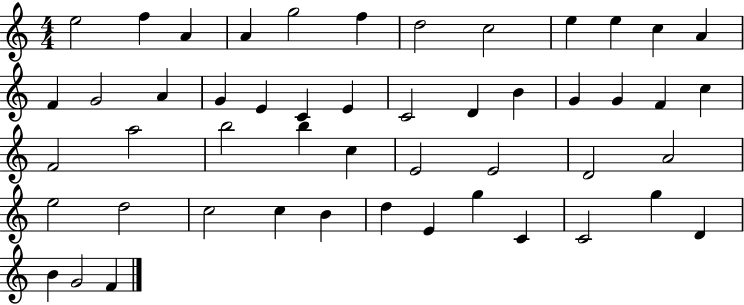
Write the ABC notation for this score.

X:1
T:
M:4/4
L:1/8
K:C
e4 f2 A2 | A2 g4 f2 | d4 c4 | e2 e2 c2 A2 |
F2 G4 A2 | G2 E2 C2 E2 | C4 D2 B2 | G2 G2 F2 c2 |
F4 a4 | b4 b2 c2 | E4 E4 | D4 A4 |
e4 d4 | c4 c2 B2 | d2 E2 g2 C2 | C4 g2 D2 |
B2 G4 F2 |]